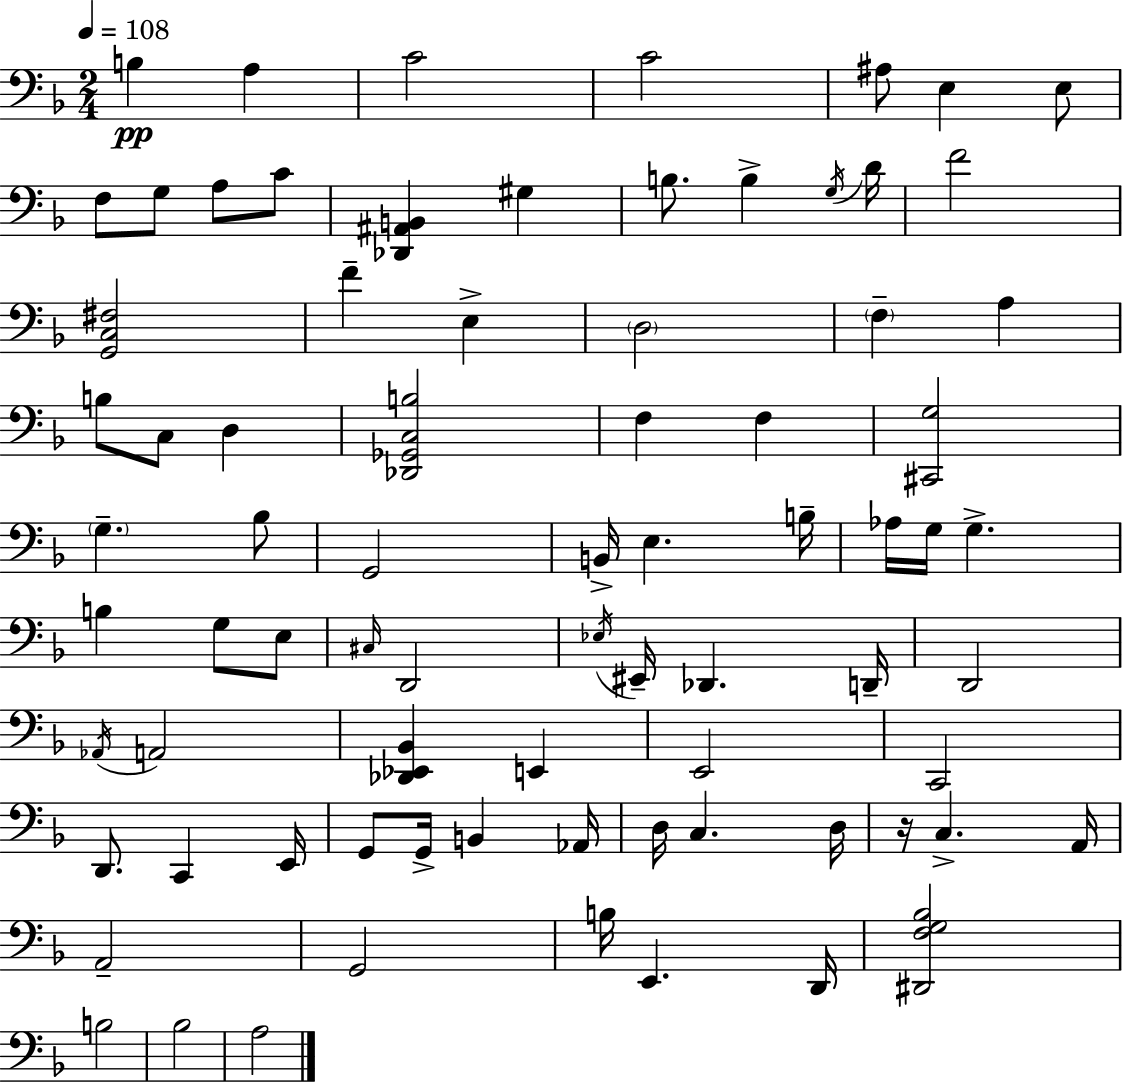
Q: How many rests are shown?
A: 1